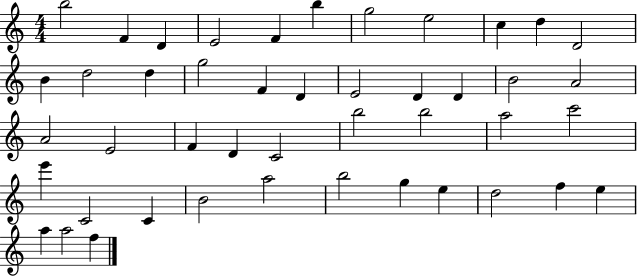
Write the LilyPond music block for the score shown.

{
  \clef treble
  \numericTimeSignature
  \time 4/4
  \key c \major
  b''2 f'4 d'4 | e'2 f'4 b''4 | g''2 e''2 | c''4 d''4 d'2 | \break b'4 d''2 d''4 | g''2 f'4 d'4 | e'2 d'4 d'4 | b'2 a'2 | \break a'2 e'2 | f'4 d'4 c'2 | b''2 b''2 | a''2 c'''2 | \break e'''4 c'2 c'4 | b'2 a''2 | b''2 g''4 e''4 | d''2 f''4 e''4 | \break a''4 a''2 f''4 | \bar "|."
}